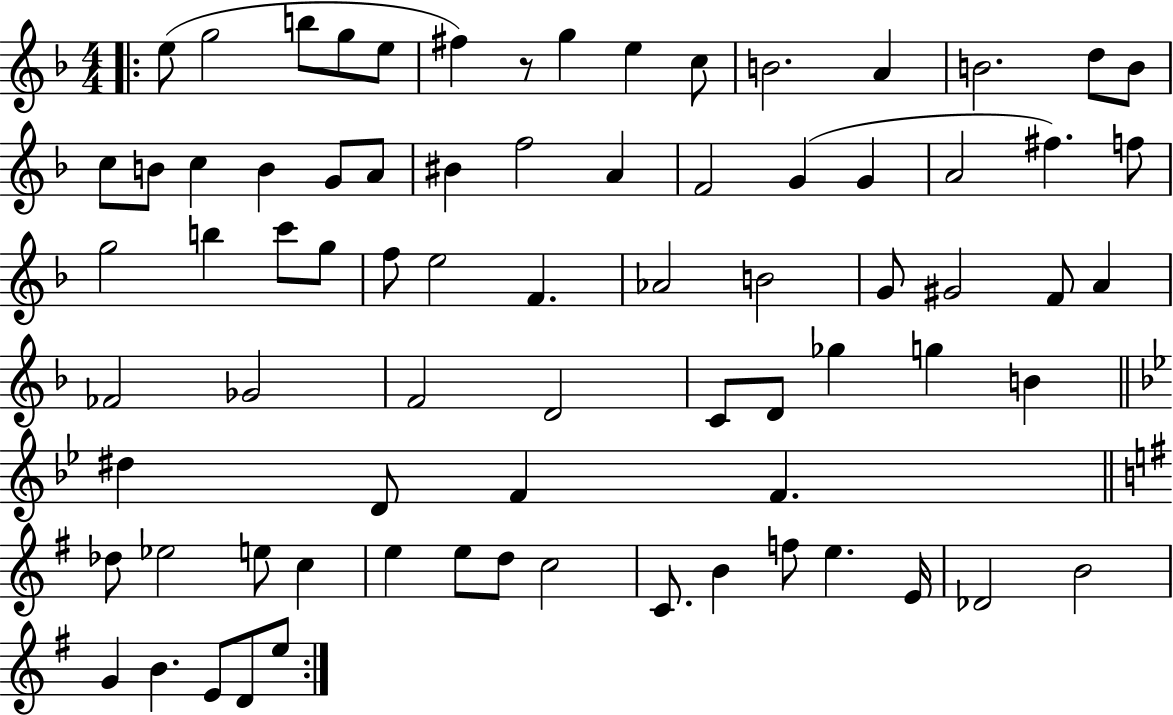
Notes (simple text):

E5/e G5/h B5/e G5/e E5/e F#5/q R/e G5/q E5/q C5/e B4/h. A4/q B4/h. D5/e B4/e C5/e B4/e C5/q B4/q G4/e A4/e B#4/q F5/h A4/q F4/h G4/q G4/q A4/h F#5/q. F5/e G5/h B5/q C6/e G5/e F5/e E5/h F4/q. Ab4/h B4/h G4/e G#4/h F4/e A4/q Fb4/h Gb4/h F4/h D4/h C4/e D4/e Gb5/q G5/q B4/q D#5/q D4/e F4/q F4/q. Db5/e Eb5/h E5/e C5/q E5/q E5/e D5/e C5/h C4/e. B4/q F5/e E5/q. E4/s Db4/h B4/h G4/q B4/q. E4/e D4/e E5/e